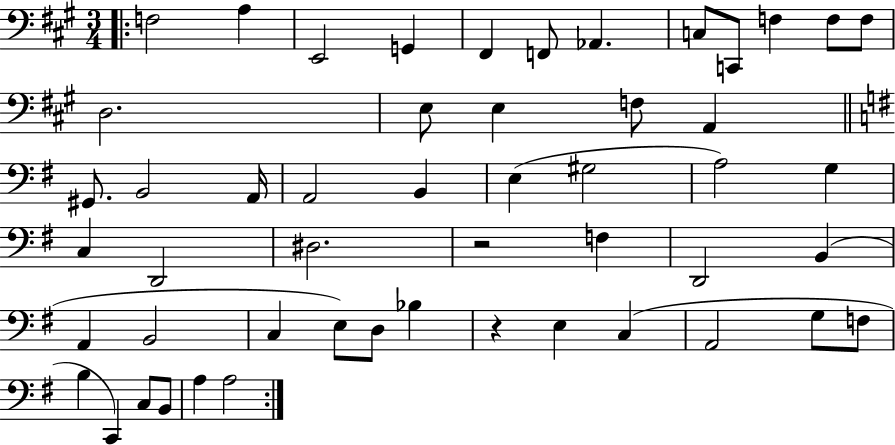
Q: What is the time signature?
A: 3/4